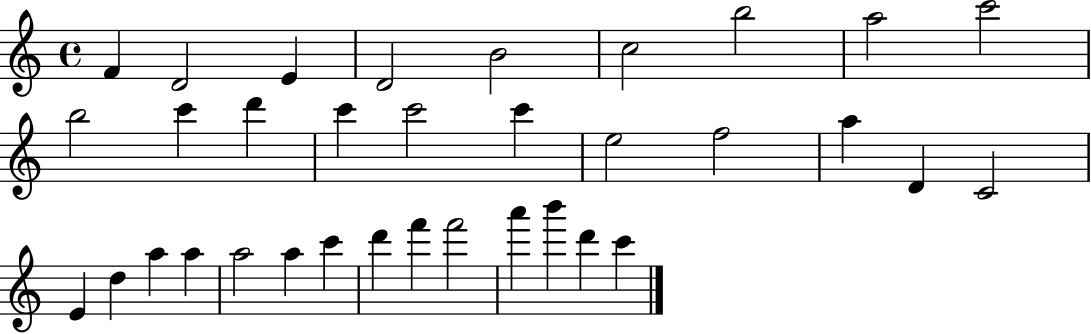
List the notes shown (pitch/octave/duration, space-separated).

F4/q D4/h E4/q D4/h B4/h C5/h B5/h A5/h C6/h B5/h C6/q D6/q C6/q C6/h C6/q E5/h F5/h A5/q D4/q C4/h E4/q D5/q A5/q A5/q A5/h A5/q C6/q D6/q F6/q F6/h A6/q B6/q D6/q C6/q